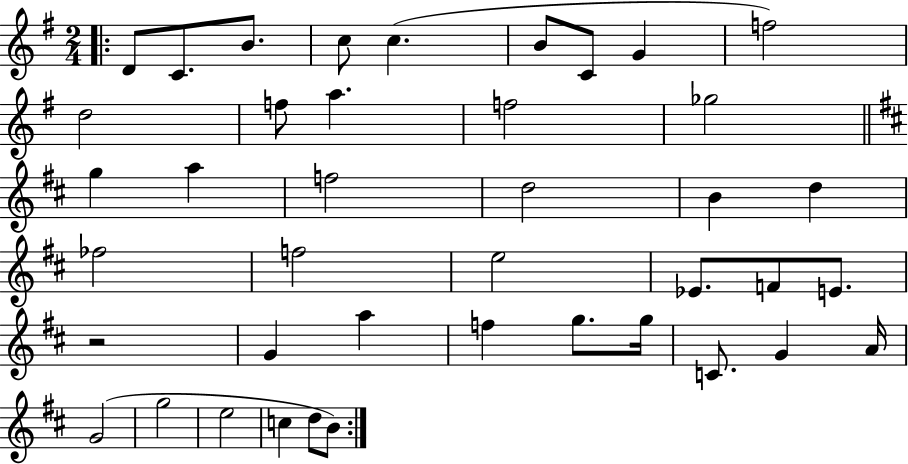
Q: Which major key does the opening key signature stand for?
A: G major